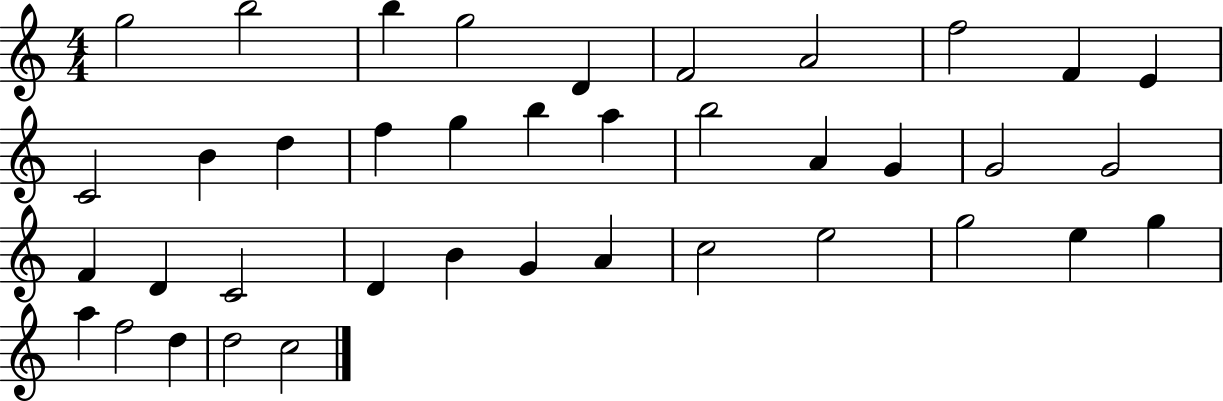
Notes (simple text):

G5/h B5/h B5/q G5/h D4/q F4/h A4/h F5/h F4/q E4/q C4/h B4/q D5/q F5/q G5/q B5/q A5/q B5/h A4/q G4/q G4/h G4/h F4/q D4/q C4/h D4/q B4/q G4/q A4/q C5/h E5/h G5/h E5/q G5/q A5/q F5/h D5/q D5/h C5/h